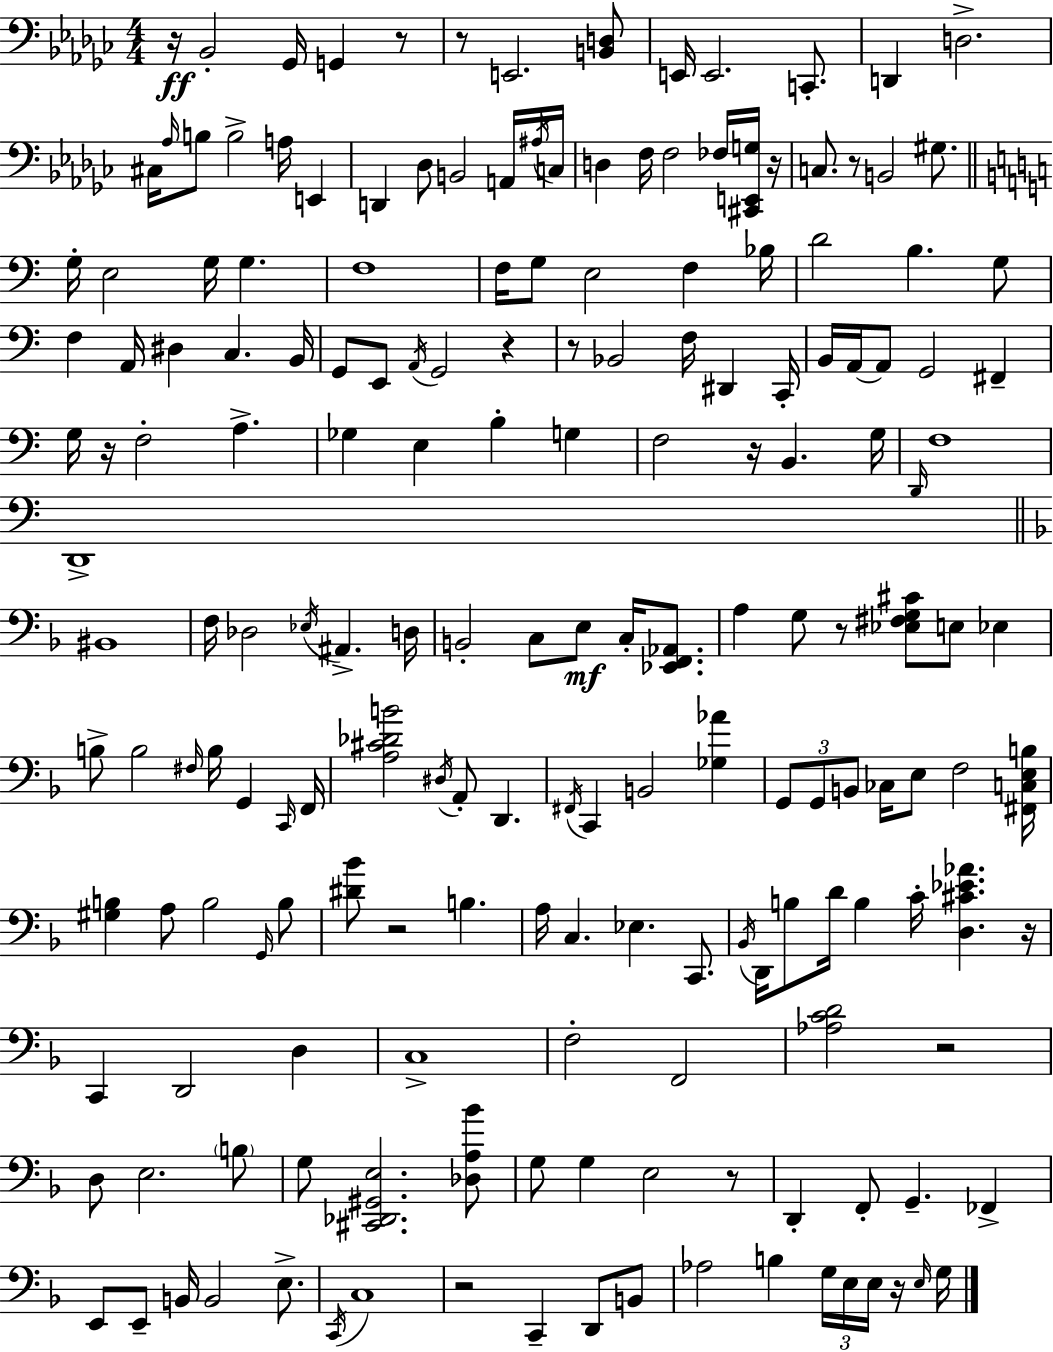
X:1
T:
M:4/4
L:1/8
K:Ebm clef=bass
!ff!z/2 .B,,4 G,,/2 =G,,2 z | z =E,,6 [=B,,=D,] | =E,,/2 =E,,6 .=C,,3/2 | =D,,2 !accent!=D,6 |
^C,/2 {A,/2} =B, !accent!=B,4 =A,/2 =E,,2 | =D,,2 _D, =B,,4 =A,,/2 {/^A,/2} =C,/2 | =D,2 F,/2 F,4 _F,/2 [^C,,=E,,=G,]/2 z/2 | =C,3/2 z =B,,4 ^G,3/2 ||
K:C clef=bass
.G,/2 E,4 G,/2 G,3 | F,8 | F,/2 G, E,4 F,2 _B,/2 | D4 B,3 G, |
F,2 A,,/2 ^D,2 C,3 B,,/2 | G,, E,, {/A,,/2} G,,4 z2 | z _B,,4 F,/2 ^D,,2 .C,,/2 | B,,/2 A,,/2- A,, G,,4 !tenuto!^F,,2 |
G,/2 z/2 .F,4 !accent!A,3 | _G,2 E,2 .B,2 =G,2 | F,4 z/2 B,,3 G,/2 | {D,,/2} F,8 |
!accent!D,,8 ||
K:F clef=bass
^B,,8 | F,/2 _D,4 {/_E,/2} !accent!^A,,3 =D,/2 | .=B,,4 C, !mf!E, .C,/2 [_E,,F,,_A,,]3/2 | A,2 G, z [_E,^F,G,^C] =E, _E,2 |
!accent!=B, =B,4 {^F,/2} =B,/2 G,,2 {C,,/2} =F,,/2 | [A,^C_D=B]4 {/^D,/2} .A,, =D,,3 | {/^F,,/2} C,,2 =B,,4 [_G,_A]2 | (3G,, G,, =B,, _C,/2 E, F,4 [^F,,=C,E,=B,]/2 |
[^G,=B,]2 A, =B,4 {=G,,/2} =B, | [^DB] z4 =B,3 | A,/2 C,3 _E,3 C,,3/2 | {/B,,/2} D,,/2 =B, D/2 =B,2 .C/2 [D,^C_E_A]3 z/2 |
C,,2 D,,4 D,2 | !accent!C,8 | .F,4 F,,4 | [_A,CD]4 z4 |
D, E,6 =B, | G, [^C,,_D,,^G,,E,]6 [_D,A,B] | G, G,2 E,4 z | .D,,2 .F,, !tenuto!G,,3 !accent!_F,,2 |
E,, !tenuto!E,, =B,,/2 =B,,4 !accent!E,3/2 | {/C,,/2} C,8 | z4 !tenuto!C,,2 D,, =B,, | _A,4 =B,2 (3G,/2 E,/2 E,/2 z/2 {E,/2} G,/2 |]